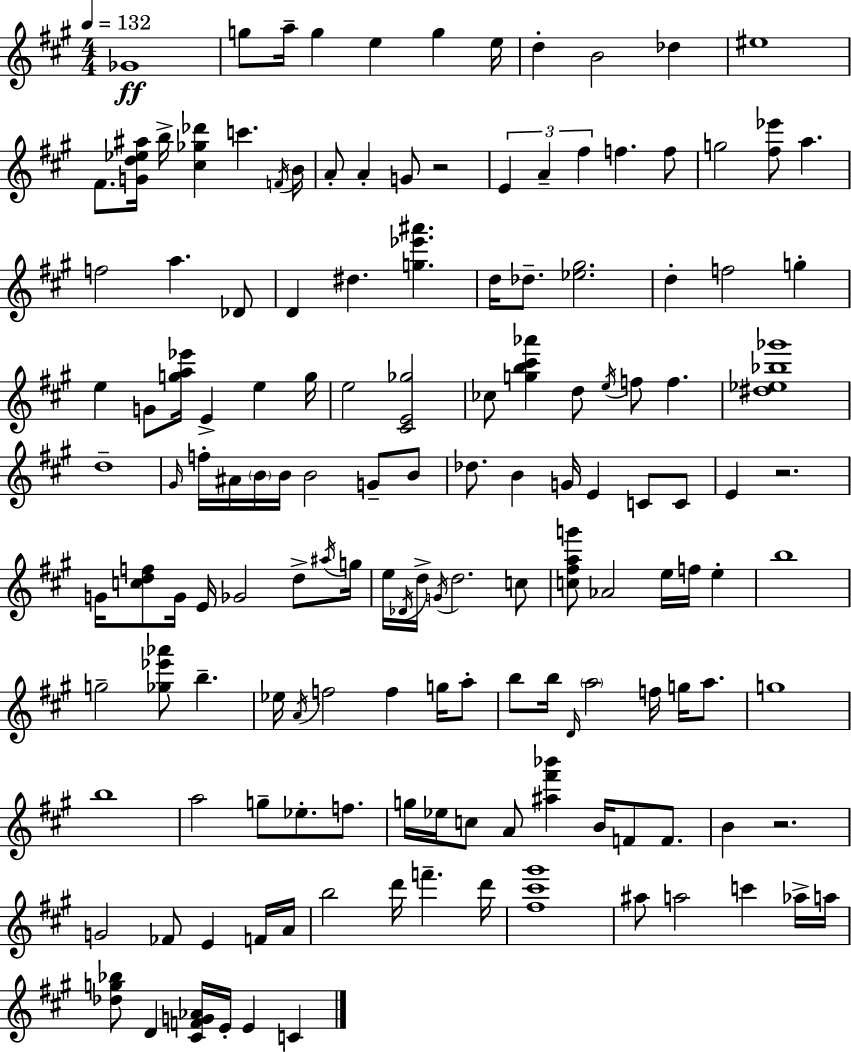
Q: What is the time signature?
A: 4/4